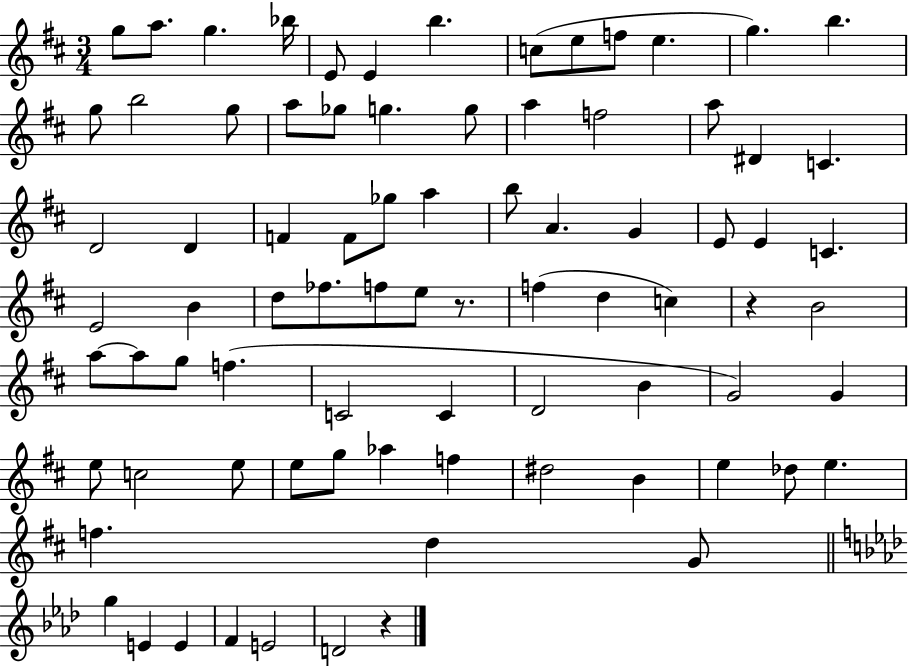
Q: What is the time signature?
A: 3/4